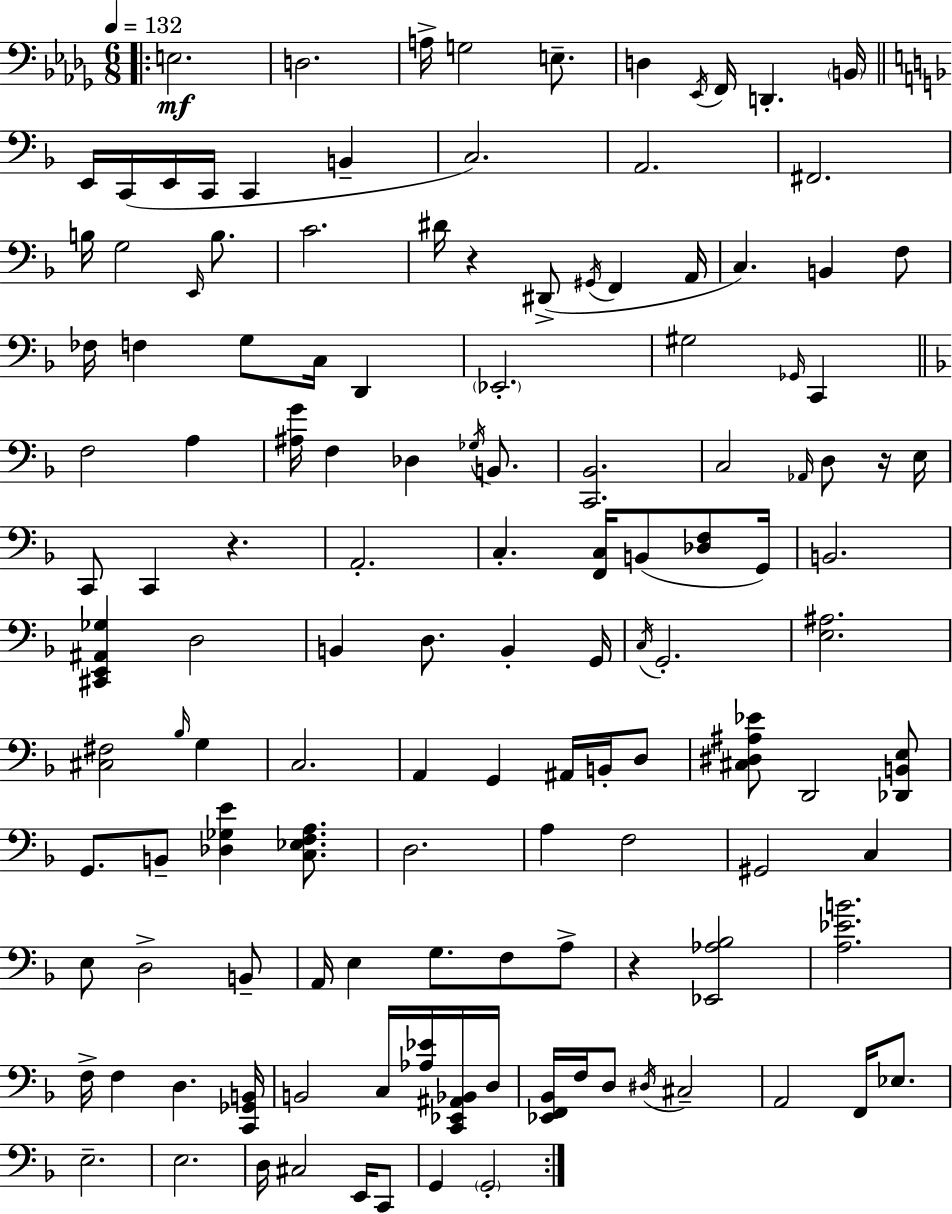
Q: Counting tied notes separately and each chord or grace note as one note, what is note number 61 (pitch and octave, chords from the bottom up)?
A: G2